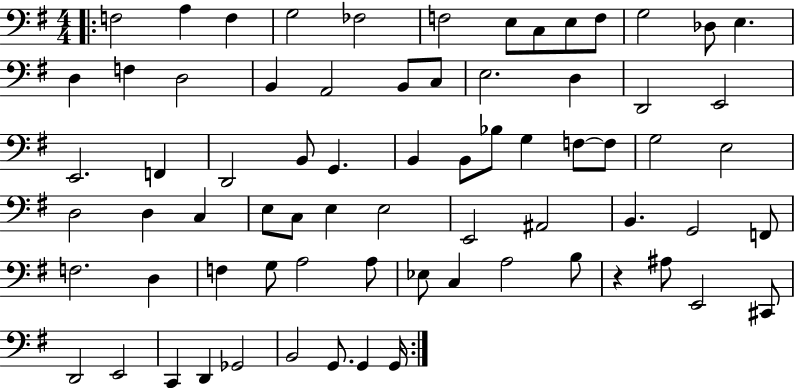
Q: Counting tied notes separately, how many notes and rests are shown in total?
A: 72